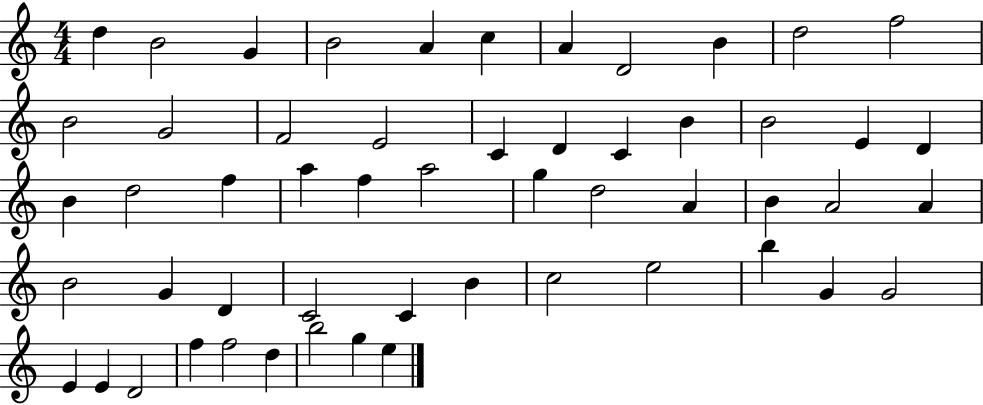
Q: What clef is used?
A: treble